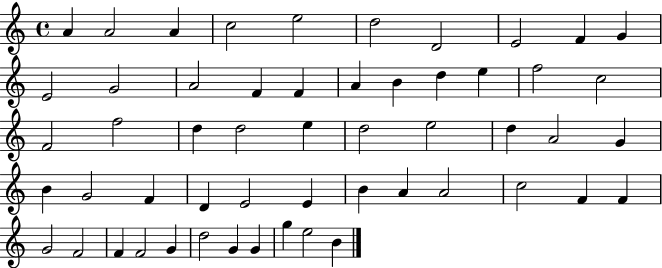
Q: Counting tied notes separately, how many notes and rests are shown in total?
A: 54